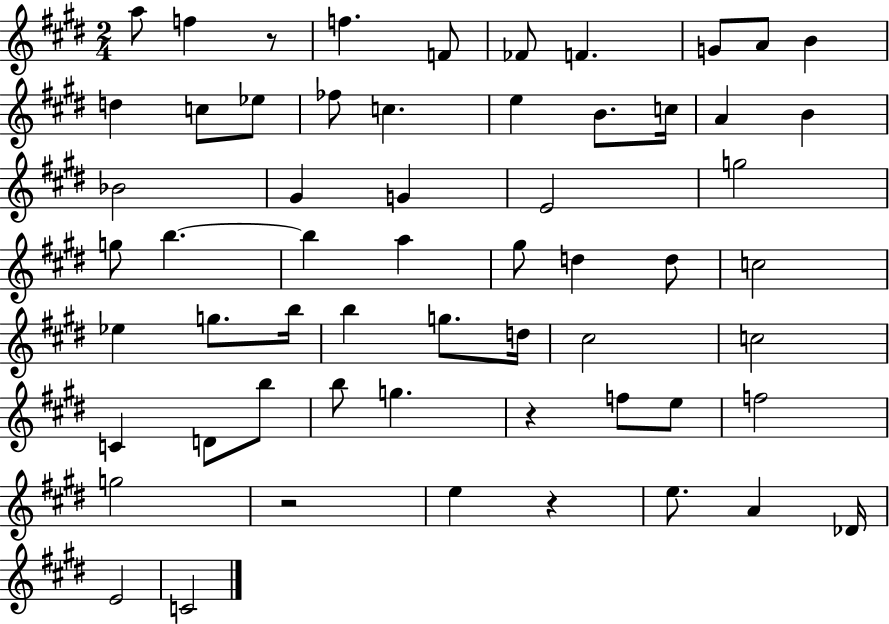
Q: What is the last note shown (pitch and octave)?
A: C4